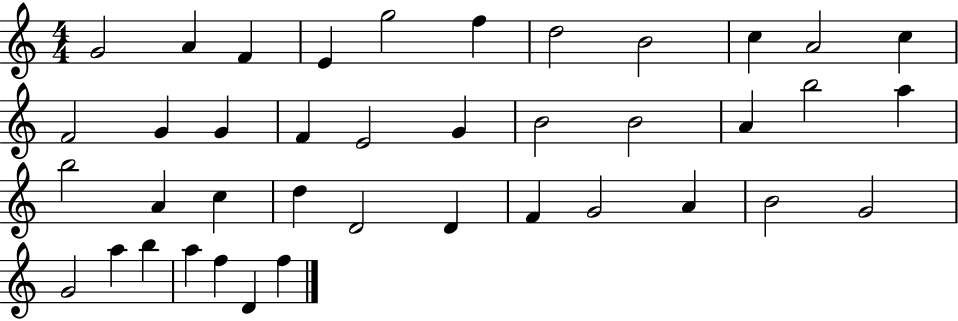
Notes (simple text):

G4/h A4/q F4/q E4/q G5/h F5/q D5/h B4/h C5/q A4/h C5/q F4/h G4/q G4/q F4/q E4/h G4/q B4/h B4/h A4/q B5/h A5/q B5/h A4/q C5/q D5/q D4/h D4/q F4/q G4/h A4/q B4/h G4/h G4/h A5/q B5/q A5/q F5/q D4/q F5/q